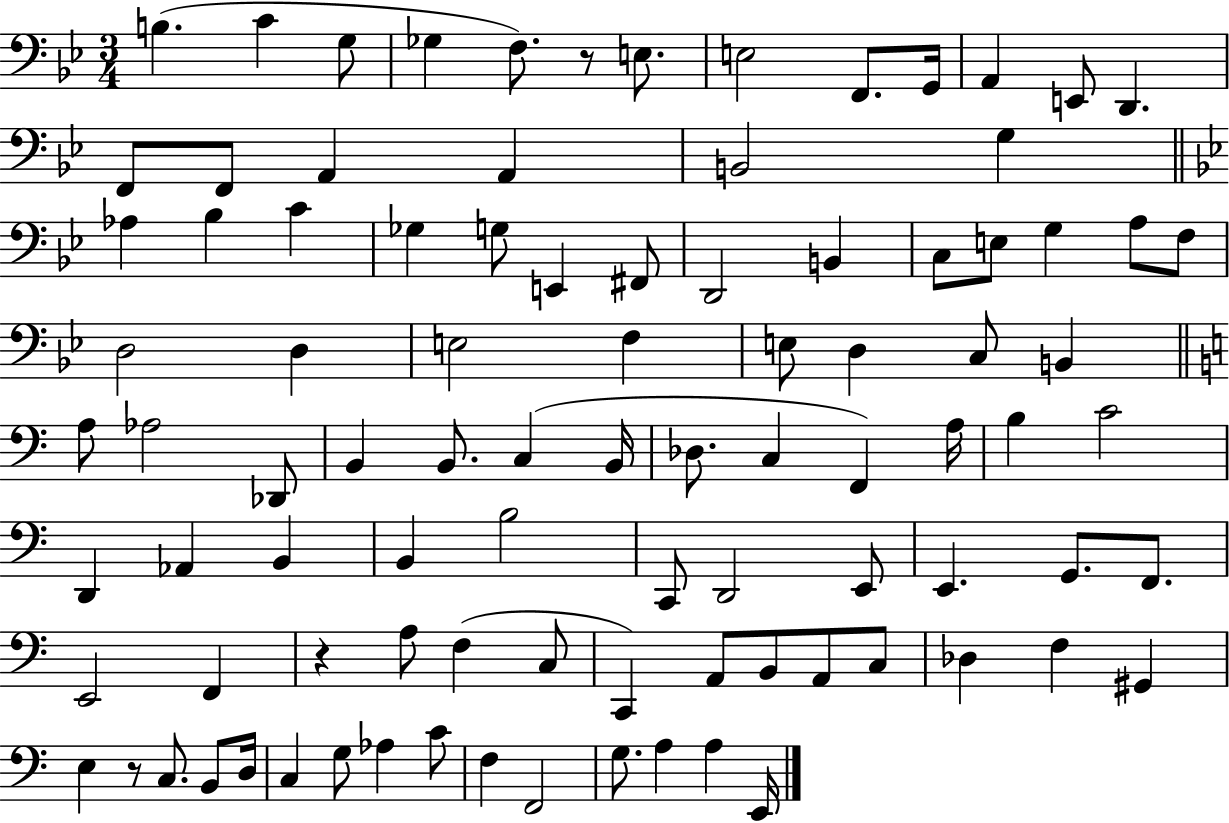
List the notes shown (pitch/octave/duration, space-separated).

B3/q. C4/q G3/e Gb3/q F3/e. R/e E3/e. E3/h F2/e. G2/s A2/q E2/e D2/q. F2/e F2/e A2/q A2/q B2/h G3/q Ab3/q Bb3/q C4/q Gb3/q G3/e E2/q F#2/e D2/h B2/q C3/e E3/e G3/q A3/e F3/e D3/h D3/q E3/h F3/q E3/e D3/q C3/e B2/q A3/e Ab3/h Db2/e B2/q B2/e. C3/q B2/s Db3/e. C3/q F2/q A3/s B3/q C4/h D2/q Ab2/q B2/q B2/q B3/h C2/e D2/h E2/e E2/q. G2/e. F2/e. E2/h F2/q R/q A3/e F3/q C3/e C2/q A2/e B2/e A2/e C3/e Db3/q F3/q G#2/q E3/q R/e C3/e. B2/e D3/s C3/q G3/e Ab3/q C4/e F3/q F2/h G3/e. A3/q A3/q E2/s